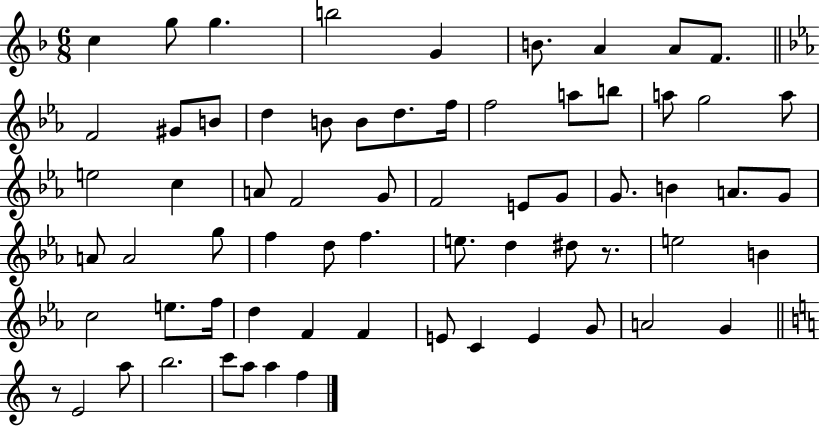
C5/q G5/e G5/q. B5/h G4/q B4/e. A4/q A4/e F4/e. F4/h G#4/e B4/e D5/q B4/e B4/e D5/e. F5/s F5/h A5/e B5/e A5/e G5/h A5/e E5/h C5/q A4/e F4/h G4/e F4/h E4/e G4/e G4/e. B4/q A4/e. G4/e A4/e A4/h G5/e F5/q D5/e F5/q. E5/e. D5/q D#5/e R/e. E5/h B4/q C5/h E5/e. F5/s D5/q F4/q F4/q E4/e C4/q E4/q G4/e A4/h G4/q R/e E4/h A5/e B5/h. C6/e A5/e A5/q F5/q